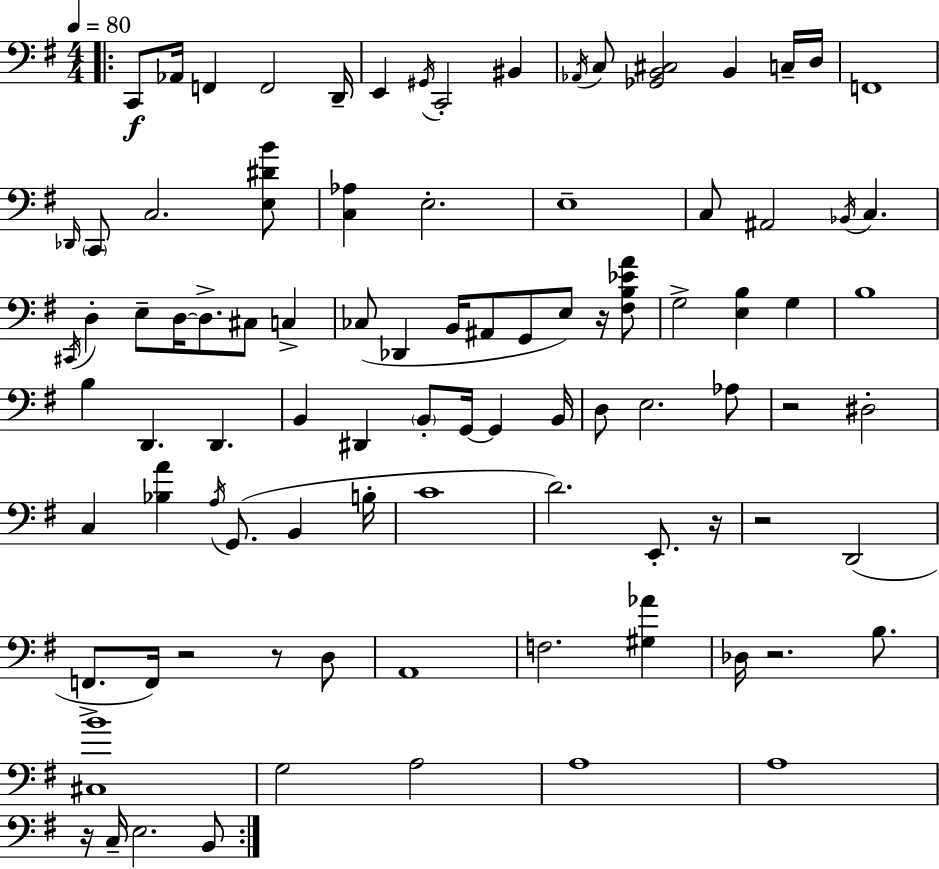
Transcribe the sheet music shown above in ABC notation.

X:1
T:
M:4/4
L:1/8
Q:1/4=80
K:Em clef=bass
|: !f!C,, _A,,/2 =F,,2 =F,,4 !tenuto!D,,/2 | E,,2 {/^G,,/2} .C,,4 ^B,,2 | {/_A,,/2} C, [_G,,B,,^C,]4 B,,2 !tenuto!=C,/2 D,/2 | =F,,8 |
{_D,,/2} C,, C,6 [E,^DB] | [C,_A,]2 .E,6 | !tenuto!E,8 | C, ^A,,4 {/_B,,/2} C,3 |
{/^C,,/2} .D,2 !tenuto!E, D,/2- !accent!D,3/2 ^C, !accent!=C,2 | (_C, _D,,2 B,,/2 ^A,, G,, E,) z/2 [F,B,_E=A] | !accent!G,4 [E,B,]2 G,2 | B,8 |
B,2 D,,3 D,,3 | B,,2 ^D,,2 .B,, G,,/2- G,,2 B,,/2 | D, E,6 _A, | z4 .^D,4 |
C,2 [_B,A]2 {/A,/2} (G,,3/2 =B,,2 .=B,/2 | C8 | D6) .E,,3/2 z/2 | z4 (D,,4 |
!accent!=F,,3/2 =F,,/2) z4 z D, | A,,8 | =F,6 [^G,_A]2 | _D,/2 z6 B,3/2 |
[^C,B]8 | G,4 A,4 | A,8 | A,8 |
z/2 !tenuto!C,/2 E,6 B,, :|